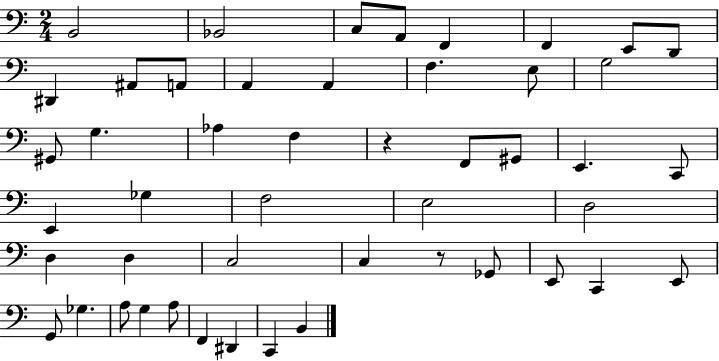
X:1
T:
M:2/4
L:1/8
K:C clef=bass
B,,4 | _B,,4 | C, A,, F,,2 | F,,2 E,, D,, |
^D,,2 ^A,, =A,, | A,,2 A,,2 | F,3 E, | G,4 |
^G,, =G,3 | _A,2 F,2 | z2 F,, ^G,, | E,,3 C,, |
E,,2 _G,2 | F,4 | E,4 | D,4 |
D,2 D,2 | C,4 | C,2 z _G,, | E,, C,,2 E,, |
G,, _G,3 | A, G,2 A, | F,,2 ^D,,2 | C,,2 B,,2 |]